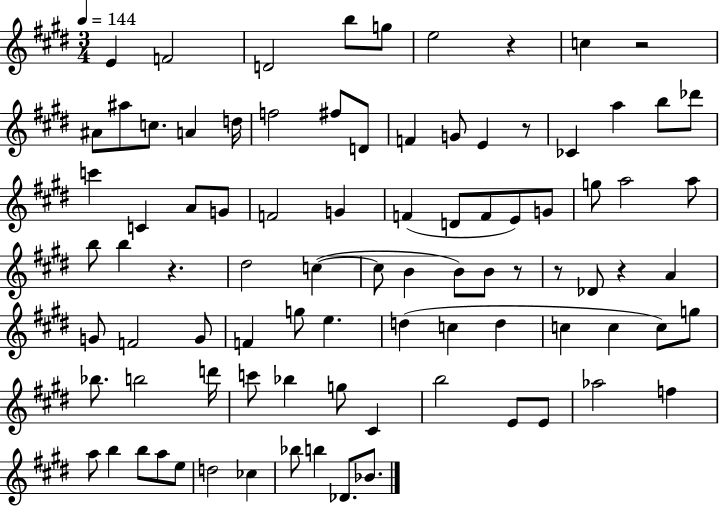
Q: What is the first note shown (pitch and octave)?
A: E4